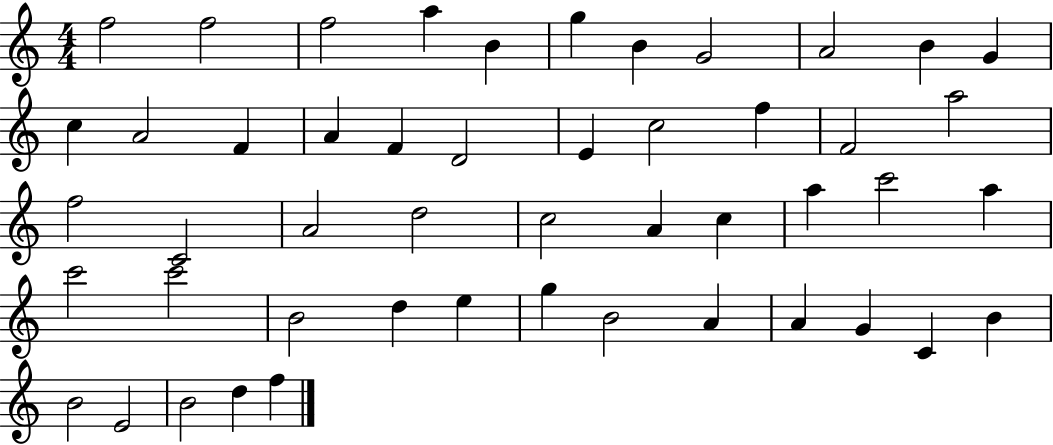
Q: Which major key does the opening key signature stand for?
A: C major